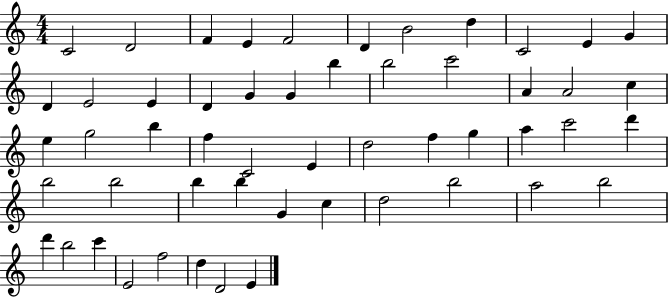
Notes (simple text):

C4/h D4/h F4/q E4/q F4/h D4/q B4/h D5/q C4/h E4/q G4/q D4/q E4/h E4/q D4/q G4/q G4/q B5/q B5/h C6/h A4/q A4/h C5/q E5/q G5/h B5/q F5/q C4/h E4/q D5/h F5/q G5/q A5/q C6/h D6/q B5/h B5/h B5/q B5/q G4/q C5/q D5/h B5/h A5/h B5/h D6/q B5/h C6/q E4/h F5/h D5/q D4/h E4/q